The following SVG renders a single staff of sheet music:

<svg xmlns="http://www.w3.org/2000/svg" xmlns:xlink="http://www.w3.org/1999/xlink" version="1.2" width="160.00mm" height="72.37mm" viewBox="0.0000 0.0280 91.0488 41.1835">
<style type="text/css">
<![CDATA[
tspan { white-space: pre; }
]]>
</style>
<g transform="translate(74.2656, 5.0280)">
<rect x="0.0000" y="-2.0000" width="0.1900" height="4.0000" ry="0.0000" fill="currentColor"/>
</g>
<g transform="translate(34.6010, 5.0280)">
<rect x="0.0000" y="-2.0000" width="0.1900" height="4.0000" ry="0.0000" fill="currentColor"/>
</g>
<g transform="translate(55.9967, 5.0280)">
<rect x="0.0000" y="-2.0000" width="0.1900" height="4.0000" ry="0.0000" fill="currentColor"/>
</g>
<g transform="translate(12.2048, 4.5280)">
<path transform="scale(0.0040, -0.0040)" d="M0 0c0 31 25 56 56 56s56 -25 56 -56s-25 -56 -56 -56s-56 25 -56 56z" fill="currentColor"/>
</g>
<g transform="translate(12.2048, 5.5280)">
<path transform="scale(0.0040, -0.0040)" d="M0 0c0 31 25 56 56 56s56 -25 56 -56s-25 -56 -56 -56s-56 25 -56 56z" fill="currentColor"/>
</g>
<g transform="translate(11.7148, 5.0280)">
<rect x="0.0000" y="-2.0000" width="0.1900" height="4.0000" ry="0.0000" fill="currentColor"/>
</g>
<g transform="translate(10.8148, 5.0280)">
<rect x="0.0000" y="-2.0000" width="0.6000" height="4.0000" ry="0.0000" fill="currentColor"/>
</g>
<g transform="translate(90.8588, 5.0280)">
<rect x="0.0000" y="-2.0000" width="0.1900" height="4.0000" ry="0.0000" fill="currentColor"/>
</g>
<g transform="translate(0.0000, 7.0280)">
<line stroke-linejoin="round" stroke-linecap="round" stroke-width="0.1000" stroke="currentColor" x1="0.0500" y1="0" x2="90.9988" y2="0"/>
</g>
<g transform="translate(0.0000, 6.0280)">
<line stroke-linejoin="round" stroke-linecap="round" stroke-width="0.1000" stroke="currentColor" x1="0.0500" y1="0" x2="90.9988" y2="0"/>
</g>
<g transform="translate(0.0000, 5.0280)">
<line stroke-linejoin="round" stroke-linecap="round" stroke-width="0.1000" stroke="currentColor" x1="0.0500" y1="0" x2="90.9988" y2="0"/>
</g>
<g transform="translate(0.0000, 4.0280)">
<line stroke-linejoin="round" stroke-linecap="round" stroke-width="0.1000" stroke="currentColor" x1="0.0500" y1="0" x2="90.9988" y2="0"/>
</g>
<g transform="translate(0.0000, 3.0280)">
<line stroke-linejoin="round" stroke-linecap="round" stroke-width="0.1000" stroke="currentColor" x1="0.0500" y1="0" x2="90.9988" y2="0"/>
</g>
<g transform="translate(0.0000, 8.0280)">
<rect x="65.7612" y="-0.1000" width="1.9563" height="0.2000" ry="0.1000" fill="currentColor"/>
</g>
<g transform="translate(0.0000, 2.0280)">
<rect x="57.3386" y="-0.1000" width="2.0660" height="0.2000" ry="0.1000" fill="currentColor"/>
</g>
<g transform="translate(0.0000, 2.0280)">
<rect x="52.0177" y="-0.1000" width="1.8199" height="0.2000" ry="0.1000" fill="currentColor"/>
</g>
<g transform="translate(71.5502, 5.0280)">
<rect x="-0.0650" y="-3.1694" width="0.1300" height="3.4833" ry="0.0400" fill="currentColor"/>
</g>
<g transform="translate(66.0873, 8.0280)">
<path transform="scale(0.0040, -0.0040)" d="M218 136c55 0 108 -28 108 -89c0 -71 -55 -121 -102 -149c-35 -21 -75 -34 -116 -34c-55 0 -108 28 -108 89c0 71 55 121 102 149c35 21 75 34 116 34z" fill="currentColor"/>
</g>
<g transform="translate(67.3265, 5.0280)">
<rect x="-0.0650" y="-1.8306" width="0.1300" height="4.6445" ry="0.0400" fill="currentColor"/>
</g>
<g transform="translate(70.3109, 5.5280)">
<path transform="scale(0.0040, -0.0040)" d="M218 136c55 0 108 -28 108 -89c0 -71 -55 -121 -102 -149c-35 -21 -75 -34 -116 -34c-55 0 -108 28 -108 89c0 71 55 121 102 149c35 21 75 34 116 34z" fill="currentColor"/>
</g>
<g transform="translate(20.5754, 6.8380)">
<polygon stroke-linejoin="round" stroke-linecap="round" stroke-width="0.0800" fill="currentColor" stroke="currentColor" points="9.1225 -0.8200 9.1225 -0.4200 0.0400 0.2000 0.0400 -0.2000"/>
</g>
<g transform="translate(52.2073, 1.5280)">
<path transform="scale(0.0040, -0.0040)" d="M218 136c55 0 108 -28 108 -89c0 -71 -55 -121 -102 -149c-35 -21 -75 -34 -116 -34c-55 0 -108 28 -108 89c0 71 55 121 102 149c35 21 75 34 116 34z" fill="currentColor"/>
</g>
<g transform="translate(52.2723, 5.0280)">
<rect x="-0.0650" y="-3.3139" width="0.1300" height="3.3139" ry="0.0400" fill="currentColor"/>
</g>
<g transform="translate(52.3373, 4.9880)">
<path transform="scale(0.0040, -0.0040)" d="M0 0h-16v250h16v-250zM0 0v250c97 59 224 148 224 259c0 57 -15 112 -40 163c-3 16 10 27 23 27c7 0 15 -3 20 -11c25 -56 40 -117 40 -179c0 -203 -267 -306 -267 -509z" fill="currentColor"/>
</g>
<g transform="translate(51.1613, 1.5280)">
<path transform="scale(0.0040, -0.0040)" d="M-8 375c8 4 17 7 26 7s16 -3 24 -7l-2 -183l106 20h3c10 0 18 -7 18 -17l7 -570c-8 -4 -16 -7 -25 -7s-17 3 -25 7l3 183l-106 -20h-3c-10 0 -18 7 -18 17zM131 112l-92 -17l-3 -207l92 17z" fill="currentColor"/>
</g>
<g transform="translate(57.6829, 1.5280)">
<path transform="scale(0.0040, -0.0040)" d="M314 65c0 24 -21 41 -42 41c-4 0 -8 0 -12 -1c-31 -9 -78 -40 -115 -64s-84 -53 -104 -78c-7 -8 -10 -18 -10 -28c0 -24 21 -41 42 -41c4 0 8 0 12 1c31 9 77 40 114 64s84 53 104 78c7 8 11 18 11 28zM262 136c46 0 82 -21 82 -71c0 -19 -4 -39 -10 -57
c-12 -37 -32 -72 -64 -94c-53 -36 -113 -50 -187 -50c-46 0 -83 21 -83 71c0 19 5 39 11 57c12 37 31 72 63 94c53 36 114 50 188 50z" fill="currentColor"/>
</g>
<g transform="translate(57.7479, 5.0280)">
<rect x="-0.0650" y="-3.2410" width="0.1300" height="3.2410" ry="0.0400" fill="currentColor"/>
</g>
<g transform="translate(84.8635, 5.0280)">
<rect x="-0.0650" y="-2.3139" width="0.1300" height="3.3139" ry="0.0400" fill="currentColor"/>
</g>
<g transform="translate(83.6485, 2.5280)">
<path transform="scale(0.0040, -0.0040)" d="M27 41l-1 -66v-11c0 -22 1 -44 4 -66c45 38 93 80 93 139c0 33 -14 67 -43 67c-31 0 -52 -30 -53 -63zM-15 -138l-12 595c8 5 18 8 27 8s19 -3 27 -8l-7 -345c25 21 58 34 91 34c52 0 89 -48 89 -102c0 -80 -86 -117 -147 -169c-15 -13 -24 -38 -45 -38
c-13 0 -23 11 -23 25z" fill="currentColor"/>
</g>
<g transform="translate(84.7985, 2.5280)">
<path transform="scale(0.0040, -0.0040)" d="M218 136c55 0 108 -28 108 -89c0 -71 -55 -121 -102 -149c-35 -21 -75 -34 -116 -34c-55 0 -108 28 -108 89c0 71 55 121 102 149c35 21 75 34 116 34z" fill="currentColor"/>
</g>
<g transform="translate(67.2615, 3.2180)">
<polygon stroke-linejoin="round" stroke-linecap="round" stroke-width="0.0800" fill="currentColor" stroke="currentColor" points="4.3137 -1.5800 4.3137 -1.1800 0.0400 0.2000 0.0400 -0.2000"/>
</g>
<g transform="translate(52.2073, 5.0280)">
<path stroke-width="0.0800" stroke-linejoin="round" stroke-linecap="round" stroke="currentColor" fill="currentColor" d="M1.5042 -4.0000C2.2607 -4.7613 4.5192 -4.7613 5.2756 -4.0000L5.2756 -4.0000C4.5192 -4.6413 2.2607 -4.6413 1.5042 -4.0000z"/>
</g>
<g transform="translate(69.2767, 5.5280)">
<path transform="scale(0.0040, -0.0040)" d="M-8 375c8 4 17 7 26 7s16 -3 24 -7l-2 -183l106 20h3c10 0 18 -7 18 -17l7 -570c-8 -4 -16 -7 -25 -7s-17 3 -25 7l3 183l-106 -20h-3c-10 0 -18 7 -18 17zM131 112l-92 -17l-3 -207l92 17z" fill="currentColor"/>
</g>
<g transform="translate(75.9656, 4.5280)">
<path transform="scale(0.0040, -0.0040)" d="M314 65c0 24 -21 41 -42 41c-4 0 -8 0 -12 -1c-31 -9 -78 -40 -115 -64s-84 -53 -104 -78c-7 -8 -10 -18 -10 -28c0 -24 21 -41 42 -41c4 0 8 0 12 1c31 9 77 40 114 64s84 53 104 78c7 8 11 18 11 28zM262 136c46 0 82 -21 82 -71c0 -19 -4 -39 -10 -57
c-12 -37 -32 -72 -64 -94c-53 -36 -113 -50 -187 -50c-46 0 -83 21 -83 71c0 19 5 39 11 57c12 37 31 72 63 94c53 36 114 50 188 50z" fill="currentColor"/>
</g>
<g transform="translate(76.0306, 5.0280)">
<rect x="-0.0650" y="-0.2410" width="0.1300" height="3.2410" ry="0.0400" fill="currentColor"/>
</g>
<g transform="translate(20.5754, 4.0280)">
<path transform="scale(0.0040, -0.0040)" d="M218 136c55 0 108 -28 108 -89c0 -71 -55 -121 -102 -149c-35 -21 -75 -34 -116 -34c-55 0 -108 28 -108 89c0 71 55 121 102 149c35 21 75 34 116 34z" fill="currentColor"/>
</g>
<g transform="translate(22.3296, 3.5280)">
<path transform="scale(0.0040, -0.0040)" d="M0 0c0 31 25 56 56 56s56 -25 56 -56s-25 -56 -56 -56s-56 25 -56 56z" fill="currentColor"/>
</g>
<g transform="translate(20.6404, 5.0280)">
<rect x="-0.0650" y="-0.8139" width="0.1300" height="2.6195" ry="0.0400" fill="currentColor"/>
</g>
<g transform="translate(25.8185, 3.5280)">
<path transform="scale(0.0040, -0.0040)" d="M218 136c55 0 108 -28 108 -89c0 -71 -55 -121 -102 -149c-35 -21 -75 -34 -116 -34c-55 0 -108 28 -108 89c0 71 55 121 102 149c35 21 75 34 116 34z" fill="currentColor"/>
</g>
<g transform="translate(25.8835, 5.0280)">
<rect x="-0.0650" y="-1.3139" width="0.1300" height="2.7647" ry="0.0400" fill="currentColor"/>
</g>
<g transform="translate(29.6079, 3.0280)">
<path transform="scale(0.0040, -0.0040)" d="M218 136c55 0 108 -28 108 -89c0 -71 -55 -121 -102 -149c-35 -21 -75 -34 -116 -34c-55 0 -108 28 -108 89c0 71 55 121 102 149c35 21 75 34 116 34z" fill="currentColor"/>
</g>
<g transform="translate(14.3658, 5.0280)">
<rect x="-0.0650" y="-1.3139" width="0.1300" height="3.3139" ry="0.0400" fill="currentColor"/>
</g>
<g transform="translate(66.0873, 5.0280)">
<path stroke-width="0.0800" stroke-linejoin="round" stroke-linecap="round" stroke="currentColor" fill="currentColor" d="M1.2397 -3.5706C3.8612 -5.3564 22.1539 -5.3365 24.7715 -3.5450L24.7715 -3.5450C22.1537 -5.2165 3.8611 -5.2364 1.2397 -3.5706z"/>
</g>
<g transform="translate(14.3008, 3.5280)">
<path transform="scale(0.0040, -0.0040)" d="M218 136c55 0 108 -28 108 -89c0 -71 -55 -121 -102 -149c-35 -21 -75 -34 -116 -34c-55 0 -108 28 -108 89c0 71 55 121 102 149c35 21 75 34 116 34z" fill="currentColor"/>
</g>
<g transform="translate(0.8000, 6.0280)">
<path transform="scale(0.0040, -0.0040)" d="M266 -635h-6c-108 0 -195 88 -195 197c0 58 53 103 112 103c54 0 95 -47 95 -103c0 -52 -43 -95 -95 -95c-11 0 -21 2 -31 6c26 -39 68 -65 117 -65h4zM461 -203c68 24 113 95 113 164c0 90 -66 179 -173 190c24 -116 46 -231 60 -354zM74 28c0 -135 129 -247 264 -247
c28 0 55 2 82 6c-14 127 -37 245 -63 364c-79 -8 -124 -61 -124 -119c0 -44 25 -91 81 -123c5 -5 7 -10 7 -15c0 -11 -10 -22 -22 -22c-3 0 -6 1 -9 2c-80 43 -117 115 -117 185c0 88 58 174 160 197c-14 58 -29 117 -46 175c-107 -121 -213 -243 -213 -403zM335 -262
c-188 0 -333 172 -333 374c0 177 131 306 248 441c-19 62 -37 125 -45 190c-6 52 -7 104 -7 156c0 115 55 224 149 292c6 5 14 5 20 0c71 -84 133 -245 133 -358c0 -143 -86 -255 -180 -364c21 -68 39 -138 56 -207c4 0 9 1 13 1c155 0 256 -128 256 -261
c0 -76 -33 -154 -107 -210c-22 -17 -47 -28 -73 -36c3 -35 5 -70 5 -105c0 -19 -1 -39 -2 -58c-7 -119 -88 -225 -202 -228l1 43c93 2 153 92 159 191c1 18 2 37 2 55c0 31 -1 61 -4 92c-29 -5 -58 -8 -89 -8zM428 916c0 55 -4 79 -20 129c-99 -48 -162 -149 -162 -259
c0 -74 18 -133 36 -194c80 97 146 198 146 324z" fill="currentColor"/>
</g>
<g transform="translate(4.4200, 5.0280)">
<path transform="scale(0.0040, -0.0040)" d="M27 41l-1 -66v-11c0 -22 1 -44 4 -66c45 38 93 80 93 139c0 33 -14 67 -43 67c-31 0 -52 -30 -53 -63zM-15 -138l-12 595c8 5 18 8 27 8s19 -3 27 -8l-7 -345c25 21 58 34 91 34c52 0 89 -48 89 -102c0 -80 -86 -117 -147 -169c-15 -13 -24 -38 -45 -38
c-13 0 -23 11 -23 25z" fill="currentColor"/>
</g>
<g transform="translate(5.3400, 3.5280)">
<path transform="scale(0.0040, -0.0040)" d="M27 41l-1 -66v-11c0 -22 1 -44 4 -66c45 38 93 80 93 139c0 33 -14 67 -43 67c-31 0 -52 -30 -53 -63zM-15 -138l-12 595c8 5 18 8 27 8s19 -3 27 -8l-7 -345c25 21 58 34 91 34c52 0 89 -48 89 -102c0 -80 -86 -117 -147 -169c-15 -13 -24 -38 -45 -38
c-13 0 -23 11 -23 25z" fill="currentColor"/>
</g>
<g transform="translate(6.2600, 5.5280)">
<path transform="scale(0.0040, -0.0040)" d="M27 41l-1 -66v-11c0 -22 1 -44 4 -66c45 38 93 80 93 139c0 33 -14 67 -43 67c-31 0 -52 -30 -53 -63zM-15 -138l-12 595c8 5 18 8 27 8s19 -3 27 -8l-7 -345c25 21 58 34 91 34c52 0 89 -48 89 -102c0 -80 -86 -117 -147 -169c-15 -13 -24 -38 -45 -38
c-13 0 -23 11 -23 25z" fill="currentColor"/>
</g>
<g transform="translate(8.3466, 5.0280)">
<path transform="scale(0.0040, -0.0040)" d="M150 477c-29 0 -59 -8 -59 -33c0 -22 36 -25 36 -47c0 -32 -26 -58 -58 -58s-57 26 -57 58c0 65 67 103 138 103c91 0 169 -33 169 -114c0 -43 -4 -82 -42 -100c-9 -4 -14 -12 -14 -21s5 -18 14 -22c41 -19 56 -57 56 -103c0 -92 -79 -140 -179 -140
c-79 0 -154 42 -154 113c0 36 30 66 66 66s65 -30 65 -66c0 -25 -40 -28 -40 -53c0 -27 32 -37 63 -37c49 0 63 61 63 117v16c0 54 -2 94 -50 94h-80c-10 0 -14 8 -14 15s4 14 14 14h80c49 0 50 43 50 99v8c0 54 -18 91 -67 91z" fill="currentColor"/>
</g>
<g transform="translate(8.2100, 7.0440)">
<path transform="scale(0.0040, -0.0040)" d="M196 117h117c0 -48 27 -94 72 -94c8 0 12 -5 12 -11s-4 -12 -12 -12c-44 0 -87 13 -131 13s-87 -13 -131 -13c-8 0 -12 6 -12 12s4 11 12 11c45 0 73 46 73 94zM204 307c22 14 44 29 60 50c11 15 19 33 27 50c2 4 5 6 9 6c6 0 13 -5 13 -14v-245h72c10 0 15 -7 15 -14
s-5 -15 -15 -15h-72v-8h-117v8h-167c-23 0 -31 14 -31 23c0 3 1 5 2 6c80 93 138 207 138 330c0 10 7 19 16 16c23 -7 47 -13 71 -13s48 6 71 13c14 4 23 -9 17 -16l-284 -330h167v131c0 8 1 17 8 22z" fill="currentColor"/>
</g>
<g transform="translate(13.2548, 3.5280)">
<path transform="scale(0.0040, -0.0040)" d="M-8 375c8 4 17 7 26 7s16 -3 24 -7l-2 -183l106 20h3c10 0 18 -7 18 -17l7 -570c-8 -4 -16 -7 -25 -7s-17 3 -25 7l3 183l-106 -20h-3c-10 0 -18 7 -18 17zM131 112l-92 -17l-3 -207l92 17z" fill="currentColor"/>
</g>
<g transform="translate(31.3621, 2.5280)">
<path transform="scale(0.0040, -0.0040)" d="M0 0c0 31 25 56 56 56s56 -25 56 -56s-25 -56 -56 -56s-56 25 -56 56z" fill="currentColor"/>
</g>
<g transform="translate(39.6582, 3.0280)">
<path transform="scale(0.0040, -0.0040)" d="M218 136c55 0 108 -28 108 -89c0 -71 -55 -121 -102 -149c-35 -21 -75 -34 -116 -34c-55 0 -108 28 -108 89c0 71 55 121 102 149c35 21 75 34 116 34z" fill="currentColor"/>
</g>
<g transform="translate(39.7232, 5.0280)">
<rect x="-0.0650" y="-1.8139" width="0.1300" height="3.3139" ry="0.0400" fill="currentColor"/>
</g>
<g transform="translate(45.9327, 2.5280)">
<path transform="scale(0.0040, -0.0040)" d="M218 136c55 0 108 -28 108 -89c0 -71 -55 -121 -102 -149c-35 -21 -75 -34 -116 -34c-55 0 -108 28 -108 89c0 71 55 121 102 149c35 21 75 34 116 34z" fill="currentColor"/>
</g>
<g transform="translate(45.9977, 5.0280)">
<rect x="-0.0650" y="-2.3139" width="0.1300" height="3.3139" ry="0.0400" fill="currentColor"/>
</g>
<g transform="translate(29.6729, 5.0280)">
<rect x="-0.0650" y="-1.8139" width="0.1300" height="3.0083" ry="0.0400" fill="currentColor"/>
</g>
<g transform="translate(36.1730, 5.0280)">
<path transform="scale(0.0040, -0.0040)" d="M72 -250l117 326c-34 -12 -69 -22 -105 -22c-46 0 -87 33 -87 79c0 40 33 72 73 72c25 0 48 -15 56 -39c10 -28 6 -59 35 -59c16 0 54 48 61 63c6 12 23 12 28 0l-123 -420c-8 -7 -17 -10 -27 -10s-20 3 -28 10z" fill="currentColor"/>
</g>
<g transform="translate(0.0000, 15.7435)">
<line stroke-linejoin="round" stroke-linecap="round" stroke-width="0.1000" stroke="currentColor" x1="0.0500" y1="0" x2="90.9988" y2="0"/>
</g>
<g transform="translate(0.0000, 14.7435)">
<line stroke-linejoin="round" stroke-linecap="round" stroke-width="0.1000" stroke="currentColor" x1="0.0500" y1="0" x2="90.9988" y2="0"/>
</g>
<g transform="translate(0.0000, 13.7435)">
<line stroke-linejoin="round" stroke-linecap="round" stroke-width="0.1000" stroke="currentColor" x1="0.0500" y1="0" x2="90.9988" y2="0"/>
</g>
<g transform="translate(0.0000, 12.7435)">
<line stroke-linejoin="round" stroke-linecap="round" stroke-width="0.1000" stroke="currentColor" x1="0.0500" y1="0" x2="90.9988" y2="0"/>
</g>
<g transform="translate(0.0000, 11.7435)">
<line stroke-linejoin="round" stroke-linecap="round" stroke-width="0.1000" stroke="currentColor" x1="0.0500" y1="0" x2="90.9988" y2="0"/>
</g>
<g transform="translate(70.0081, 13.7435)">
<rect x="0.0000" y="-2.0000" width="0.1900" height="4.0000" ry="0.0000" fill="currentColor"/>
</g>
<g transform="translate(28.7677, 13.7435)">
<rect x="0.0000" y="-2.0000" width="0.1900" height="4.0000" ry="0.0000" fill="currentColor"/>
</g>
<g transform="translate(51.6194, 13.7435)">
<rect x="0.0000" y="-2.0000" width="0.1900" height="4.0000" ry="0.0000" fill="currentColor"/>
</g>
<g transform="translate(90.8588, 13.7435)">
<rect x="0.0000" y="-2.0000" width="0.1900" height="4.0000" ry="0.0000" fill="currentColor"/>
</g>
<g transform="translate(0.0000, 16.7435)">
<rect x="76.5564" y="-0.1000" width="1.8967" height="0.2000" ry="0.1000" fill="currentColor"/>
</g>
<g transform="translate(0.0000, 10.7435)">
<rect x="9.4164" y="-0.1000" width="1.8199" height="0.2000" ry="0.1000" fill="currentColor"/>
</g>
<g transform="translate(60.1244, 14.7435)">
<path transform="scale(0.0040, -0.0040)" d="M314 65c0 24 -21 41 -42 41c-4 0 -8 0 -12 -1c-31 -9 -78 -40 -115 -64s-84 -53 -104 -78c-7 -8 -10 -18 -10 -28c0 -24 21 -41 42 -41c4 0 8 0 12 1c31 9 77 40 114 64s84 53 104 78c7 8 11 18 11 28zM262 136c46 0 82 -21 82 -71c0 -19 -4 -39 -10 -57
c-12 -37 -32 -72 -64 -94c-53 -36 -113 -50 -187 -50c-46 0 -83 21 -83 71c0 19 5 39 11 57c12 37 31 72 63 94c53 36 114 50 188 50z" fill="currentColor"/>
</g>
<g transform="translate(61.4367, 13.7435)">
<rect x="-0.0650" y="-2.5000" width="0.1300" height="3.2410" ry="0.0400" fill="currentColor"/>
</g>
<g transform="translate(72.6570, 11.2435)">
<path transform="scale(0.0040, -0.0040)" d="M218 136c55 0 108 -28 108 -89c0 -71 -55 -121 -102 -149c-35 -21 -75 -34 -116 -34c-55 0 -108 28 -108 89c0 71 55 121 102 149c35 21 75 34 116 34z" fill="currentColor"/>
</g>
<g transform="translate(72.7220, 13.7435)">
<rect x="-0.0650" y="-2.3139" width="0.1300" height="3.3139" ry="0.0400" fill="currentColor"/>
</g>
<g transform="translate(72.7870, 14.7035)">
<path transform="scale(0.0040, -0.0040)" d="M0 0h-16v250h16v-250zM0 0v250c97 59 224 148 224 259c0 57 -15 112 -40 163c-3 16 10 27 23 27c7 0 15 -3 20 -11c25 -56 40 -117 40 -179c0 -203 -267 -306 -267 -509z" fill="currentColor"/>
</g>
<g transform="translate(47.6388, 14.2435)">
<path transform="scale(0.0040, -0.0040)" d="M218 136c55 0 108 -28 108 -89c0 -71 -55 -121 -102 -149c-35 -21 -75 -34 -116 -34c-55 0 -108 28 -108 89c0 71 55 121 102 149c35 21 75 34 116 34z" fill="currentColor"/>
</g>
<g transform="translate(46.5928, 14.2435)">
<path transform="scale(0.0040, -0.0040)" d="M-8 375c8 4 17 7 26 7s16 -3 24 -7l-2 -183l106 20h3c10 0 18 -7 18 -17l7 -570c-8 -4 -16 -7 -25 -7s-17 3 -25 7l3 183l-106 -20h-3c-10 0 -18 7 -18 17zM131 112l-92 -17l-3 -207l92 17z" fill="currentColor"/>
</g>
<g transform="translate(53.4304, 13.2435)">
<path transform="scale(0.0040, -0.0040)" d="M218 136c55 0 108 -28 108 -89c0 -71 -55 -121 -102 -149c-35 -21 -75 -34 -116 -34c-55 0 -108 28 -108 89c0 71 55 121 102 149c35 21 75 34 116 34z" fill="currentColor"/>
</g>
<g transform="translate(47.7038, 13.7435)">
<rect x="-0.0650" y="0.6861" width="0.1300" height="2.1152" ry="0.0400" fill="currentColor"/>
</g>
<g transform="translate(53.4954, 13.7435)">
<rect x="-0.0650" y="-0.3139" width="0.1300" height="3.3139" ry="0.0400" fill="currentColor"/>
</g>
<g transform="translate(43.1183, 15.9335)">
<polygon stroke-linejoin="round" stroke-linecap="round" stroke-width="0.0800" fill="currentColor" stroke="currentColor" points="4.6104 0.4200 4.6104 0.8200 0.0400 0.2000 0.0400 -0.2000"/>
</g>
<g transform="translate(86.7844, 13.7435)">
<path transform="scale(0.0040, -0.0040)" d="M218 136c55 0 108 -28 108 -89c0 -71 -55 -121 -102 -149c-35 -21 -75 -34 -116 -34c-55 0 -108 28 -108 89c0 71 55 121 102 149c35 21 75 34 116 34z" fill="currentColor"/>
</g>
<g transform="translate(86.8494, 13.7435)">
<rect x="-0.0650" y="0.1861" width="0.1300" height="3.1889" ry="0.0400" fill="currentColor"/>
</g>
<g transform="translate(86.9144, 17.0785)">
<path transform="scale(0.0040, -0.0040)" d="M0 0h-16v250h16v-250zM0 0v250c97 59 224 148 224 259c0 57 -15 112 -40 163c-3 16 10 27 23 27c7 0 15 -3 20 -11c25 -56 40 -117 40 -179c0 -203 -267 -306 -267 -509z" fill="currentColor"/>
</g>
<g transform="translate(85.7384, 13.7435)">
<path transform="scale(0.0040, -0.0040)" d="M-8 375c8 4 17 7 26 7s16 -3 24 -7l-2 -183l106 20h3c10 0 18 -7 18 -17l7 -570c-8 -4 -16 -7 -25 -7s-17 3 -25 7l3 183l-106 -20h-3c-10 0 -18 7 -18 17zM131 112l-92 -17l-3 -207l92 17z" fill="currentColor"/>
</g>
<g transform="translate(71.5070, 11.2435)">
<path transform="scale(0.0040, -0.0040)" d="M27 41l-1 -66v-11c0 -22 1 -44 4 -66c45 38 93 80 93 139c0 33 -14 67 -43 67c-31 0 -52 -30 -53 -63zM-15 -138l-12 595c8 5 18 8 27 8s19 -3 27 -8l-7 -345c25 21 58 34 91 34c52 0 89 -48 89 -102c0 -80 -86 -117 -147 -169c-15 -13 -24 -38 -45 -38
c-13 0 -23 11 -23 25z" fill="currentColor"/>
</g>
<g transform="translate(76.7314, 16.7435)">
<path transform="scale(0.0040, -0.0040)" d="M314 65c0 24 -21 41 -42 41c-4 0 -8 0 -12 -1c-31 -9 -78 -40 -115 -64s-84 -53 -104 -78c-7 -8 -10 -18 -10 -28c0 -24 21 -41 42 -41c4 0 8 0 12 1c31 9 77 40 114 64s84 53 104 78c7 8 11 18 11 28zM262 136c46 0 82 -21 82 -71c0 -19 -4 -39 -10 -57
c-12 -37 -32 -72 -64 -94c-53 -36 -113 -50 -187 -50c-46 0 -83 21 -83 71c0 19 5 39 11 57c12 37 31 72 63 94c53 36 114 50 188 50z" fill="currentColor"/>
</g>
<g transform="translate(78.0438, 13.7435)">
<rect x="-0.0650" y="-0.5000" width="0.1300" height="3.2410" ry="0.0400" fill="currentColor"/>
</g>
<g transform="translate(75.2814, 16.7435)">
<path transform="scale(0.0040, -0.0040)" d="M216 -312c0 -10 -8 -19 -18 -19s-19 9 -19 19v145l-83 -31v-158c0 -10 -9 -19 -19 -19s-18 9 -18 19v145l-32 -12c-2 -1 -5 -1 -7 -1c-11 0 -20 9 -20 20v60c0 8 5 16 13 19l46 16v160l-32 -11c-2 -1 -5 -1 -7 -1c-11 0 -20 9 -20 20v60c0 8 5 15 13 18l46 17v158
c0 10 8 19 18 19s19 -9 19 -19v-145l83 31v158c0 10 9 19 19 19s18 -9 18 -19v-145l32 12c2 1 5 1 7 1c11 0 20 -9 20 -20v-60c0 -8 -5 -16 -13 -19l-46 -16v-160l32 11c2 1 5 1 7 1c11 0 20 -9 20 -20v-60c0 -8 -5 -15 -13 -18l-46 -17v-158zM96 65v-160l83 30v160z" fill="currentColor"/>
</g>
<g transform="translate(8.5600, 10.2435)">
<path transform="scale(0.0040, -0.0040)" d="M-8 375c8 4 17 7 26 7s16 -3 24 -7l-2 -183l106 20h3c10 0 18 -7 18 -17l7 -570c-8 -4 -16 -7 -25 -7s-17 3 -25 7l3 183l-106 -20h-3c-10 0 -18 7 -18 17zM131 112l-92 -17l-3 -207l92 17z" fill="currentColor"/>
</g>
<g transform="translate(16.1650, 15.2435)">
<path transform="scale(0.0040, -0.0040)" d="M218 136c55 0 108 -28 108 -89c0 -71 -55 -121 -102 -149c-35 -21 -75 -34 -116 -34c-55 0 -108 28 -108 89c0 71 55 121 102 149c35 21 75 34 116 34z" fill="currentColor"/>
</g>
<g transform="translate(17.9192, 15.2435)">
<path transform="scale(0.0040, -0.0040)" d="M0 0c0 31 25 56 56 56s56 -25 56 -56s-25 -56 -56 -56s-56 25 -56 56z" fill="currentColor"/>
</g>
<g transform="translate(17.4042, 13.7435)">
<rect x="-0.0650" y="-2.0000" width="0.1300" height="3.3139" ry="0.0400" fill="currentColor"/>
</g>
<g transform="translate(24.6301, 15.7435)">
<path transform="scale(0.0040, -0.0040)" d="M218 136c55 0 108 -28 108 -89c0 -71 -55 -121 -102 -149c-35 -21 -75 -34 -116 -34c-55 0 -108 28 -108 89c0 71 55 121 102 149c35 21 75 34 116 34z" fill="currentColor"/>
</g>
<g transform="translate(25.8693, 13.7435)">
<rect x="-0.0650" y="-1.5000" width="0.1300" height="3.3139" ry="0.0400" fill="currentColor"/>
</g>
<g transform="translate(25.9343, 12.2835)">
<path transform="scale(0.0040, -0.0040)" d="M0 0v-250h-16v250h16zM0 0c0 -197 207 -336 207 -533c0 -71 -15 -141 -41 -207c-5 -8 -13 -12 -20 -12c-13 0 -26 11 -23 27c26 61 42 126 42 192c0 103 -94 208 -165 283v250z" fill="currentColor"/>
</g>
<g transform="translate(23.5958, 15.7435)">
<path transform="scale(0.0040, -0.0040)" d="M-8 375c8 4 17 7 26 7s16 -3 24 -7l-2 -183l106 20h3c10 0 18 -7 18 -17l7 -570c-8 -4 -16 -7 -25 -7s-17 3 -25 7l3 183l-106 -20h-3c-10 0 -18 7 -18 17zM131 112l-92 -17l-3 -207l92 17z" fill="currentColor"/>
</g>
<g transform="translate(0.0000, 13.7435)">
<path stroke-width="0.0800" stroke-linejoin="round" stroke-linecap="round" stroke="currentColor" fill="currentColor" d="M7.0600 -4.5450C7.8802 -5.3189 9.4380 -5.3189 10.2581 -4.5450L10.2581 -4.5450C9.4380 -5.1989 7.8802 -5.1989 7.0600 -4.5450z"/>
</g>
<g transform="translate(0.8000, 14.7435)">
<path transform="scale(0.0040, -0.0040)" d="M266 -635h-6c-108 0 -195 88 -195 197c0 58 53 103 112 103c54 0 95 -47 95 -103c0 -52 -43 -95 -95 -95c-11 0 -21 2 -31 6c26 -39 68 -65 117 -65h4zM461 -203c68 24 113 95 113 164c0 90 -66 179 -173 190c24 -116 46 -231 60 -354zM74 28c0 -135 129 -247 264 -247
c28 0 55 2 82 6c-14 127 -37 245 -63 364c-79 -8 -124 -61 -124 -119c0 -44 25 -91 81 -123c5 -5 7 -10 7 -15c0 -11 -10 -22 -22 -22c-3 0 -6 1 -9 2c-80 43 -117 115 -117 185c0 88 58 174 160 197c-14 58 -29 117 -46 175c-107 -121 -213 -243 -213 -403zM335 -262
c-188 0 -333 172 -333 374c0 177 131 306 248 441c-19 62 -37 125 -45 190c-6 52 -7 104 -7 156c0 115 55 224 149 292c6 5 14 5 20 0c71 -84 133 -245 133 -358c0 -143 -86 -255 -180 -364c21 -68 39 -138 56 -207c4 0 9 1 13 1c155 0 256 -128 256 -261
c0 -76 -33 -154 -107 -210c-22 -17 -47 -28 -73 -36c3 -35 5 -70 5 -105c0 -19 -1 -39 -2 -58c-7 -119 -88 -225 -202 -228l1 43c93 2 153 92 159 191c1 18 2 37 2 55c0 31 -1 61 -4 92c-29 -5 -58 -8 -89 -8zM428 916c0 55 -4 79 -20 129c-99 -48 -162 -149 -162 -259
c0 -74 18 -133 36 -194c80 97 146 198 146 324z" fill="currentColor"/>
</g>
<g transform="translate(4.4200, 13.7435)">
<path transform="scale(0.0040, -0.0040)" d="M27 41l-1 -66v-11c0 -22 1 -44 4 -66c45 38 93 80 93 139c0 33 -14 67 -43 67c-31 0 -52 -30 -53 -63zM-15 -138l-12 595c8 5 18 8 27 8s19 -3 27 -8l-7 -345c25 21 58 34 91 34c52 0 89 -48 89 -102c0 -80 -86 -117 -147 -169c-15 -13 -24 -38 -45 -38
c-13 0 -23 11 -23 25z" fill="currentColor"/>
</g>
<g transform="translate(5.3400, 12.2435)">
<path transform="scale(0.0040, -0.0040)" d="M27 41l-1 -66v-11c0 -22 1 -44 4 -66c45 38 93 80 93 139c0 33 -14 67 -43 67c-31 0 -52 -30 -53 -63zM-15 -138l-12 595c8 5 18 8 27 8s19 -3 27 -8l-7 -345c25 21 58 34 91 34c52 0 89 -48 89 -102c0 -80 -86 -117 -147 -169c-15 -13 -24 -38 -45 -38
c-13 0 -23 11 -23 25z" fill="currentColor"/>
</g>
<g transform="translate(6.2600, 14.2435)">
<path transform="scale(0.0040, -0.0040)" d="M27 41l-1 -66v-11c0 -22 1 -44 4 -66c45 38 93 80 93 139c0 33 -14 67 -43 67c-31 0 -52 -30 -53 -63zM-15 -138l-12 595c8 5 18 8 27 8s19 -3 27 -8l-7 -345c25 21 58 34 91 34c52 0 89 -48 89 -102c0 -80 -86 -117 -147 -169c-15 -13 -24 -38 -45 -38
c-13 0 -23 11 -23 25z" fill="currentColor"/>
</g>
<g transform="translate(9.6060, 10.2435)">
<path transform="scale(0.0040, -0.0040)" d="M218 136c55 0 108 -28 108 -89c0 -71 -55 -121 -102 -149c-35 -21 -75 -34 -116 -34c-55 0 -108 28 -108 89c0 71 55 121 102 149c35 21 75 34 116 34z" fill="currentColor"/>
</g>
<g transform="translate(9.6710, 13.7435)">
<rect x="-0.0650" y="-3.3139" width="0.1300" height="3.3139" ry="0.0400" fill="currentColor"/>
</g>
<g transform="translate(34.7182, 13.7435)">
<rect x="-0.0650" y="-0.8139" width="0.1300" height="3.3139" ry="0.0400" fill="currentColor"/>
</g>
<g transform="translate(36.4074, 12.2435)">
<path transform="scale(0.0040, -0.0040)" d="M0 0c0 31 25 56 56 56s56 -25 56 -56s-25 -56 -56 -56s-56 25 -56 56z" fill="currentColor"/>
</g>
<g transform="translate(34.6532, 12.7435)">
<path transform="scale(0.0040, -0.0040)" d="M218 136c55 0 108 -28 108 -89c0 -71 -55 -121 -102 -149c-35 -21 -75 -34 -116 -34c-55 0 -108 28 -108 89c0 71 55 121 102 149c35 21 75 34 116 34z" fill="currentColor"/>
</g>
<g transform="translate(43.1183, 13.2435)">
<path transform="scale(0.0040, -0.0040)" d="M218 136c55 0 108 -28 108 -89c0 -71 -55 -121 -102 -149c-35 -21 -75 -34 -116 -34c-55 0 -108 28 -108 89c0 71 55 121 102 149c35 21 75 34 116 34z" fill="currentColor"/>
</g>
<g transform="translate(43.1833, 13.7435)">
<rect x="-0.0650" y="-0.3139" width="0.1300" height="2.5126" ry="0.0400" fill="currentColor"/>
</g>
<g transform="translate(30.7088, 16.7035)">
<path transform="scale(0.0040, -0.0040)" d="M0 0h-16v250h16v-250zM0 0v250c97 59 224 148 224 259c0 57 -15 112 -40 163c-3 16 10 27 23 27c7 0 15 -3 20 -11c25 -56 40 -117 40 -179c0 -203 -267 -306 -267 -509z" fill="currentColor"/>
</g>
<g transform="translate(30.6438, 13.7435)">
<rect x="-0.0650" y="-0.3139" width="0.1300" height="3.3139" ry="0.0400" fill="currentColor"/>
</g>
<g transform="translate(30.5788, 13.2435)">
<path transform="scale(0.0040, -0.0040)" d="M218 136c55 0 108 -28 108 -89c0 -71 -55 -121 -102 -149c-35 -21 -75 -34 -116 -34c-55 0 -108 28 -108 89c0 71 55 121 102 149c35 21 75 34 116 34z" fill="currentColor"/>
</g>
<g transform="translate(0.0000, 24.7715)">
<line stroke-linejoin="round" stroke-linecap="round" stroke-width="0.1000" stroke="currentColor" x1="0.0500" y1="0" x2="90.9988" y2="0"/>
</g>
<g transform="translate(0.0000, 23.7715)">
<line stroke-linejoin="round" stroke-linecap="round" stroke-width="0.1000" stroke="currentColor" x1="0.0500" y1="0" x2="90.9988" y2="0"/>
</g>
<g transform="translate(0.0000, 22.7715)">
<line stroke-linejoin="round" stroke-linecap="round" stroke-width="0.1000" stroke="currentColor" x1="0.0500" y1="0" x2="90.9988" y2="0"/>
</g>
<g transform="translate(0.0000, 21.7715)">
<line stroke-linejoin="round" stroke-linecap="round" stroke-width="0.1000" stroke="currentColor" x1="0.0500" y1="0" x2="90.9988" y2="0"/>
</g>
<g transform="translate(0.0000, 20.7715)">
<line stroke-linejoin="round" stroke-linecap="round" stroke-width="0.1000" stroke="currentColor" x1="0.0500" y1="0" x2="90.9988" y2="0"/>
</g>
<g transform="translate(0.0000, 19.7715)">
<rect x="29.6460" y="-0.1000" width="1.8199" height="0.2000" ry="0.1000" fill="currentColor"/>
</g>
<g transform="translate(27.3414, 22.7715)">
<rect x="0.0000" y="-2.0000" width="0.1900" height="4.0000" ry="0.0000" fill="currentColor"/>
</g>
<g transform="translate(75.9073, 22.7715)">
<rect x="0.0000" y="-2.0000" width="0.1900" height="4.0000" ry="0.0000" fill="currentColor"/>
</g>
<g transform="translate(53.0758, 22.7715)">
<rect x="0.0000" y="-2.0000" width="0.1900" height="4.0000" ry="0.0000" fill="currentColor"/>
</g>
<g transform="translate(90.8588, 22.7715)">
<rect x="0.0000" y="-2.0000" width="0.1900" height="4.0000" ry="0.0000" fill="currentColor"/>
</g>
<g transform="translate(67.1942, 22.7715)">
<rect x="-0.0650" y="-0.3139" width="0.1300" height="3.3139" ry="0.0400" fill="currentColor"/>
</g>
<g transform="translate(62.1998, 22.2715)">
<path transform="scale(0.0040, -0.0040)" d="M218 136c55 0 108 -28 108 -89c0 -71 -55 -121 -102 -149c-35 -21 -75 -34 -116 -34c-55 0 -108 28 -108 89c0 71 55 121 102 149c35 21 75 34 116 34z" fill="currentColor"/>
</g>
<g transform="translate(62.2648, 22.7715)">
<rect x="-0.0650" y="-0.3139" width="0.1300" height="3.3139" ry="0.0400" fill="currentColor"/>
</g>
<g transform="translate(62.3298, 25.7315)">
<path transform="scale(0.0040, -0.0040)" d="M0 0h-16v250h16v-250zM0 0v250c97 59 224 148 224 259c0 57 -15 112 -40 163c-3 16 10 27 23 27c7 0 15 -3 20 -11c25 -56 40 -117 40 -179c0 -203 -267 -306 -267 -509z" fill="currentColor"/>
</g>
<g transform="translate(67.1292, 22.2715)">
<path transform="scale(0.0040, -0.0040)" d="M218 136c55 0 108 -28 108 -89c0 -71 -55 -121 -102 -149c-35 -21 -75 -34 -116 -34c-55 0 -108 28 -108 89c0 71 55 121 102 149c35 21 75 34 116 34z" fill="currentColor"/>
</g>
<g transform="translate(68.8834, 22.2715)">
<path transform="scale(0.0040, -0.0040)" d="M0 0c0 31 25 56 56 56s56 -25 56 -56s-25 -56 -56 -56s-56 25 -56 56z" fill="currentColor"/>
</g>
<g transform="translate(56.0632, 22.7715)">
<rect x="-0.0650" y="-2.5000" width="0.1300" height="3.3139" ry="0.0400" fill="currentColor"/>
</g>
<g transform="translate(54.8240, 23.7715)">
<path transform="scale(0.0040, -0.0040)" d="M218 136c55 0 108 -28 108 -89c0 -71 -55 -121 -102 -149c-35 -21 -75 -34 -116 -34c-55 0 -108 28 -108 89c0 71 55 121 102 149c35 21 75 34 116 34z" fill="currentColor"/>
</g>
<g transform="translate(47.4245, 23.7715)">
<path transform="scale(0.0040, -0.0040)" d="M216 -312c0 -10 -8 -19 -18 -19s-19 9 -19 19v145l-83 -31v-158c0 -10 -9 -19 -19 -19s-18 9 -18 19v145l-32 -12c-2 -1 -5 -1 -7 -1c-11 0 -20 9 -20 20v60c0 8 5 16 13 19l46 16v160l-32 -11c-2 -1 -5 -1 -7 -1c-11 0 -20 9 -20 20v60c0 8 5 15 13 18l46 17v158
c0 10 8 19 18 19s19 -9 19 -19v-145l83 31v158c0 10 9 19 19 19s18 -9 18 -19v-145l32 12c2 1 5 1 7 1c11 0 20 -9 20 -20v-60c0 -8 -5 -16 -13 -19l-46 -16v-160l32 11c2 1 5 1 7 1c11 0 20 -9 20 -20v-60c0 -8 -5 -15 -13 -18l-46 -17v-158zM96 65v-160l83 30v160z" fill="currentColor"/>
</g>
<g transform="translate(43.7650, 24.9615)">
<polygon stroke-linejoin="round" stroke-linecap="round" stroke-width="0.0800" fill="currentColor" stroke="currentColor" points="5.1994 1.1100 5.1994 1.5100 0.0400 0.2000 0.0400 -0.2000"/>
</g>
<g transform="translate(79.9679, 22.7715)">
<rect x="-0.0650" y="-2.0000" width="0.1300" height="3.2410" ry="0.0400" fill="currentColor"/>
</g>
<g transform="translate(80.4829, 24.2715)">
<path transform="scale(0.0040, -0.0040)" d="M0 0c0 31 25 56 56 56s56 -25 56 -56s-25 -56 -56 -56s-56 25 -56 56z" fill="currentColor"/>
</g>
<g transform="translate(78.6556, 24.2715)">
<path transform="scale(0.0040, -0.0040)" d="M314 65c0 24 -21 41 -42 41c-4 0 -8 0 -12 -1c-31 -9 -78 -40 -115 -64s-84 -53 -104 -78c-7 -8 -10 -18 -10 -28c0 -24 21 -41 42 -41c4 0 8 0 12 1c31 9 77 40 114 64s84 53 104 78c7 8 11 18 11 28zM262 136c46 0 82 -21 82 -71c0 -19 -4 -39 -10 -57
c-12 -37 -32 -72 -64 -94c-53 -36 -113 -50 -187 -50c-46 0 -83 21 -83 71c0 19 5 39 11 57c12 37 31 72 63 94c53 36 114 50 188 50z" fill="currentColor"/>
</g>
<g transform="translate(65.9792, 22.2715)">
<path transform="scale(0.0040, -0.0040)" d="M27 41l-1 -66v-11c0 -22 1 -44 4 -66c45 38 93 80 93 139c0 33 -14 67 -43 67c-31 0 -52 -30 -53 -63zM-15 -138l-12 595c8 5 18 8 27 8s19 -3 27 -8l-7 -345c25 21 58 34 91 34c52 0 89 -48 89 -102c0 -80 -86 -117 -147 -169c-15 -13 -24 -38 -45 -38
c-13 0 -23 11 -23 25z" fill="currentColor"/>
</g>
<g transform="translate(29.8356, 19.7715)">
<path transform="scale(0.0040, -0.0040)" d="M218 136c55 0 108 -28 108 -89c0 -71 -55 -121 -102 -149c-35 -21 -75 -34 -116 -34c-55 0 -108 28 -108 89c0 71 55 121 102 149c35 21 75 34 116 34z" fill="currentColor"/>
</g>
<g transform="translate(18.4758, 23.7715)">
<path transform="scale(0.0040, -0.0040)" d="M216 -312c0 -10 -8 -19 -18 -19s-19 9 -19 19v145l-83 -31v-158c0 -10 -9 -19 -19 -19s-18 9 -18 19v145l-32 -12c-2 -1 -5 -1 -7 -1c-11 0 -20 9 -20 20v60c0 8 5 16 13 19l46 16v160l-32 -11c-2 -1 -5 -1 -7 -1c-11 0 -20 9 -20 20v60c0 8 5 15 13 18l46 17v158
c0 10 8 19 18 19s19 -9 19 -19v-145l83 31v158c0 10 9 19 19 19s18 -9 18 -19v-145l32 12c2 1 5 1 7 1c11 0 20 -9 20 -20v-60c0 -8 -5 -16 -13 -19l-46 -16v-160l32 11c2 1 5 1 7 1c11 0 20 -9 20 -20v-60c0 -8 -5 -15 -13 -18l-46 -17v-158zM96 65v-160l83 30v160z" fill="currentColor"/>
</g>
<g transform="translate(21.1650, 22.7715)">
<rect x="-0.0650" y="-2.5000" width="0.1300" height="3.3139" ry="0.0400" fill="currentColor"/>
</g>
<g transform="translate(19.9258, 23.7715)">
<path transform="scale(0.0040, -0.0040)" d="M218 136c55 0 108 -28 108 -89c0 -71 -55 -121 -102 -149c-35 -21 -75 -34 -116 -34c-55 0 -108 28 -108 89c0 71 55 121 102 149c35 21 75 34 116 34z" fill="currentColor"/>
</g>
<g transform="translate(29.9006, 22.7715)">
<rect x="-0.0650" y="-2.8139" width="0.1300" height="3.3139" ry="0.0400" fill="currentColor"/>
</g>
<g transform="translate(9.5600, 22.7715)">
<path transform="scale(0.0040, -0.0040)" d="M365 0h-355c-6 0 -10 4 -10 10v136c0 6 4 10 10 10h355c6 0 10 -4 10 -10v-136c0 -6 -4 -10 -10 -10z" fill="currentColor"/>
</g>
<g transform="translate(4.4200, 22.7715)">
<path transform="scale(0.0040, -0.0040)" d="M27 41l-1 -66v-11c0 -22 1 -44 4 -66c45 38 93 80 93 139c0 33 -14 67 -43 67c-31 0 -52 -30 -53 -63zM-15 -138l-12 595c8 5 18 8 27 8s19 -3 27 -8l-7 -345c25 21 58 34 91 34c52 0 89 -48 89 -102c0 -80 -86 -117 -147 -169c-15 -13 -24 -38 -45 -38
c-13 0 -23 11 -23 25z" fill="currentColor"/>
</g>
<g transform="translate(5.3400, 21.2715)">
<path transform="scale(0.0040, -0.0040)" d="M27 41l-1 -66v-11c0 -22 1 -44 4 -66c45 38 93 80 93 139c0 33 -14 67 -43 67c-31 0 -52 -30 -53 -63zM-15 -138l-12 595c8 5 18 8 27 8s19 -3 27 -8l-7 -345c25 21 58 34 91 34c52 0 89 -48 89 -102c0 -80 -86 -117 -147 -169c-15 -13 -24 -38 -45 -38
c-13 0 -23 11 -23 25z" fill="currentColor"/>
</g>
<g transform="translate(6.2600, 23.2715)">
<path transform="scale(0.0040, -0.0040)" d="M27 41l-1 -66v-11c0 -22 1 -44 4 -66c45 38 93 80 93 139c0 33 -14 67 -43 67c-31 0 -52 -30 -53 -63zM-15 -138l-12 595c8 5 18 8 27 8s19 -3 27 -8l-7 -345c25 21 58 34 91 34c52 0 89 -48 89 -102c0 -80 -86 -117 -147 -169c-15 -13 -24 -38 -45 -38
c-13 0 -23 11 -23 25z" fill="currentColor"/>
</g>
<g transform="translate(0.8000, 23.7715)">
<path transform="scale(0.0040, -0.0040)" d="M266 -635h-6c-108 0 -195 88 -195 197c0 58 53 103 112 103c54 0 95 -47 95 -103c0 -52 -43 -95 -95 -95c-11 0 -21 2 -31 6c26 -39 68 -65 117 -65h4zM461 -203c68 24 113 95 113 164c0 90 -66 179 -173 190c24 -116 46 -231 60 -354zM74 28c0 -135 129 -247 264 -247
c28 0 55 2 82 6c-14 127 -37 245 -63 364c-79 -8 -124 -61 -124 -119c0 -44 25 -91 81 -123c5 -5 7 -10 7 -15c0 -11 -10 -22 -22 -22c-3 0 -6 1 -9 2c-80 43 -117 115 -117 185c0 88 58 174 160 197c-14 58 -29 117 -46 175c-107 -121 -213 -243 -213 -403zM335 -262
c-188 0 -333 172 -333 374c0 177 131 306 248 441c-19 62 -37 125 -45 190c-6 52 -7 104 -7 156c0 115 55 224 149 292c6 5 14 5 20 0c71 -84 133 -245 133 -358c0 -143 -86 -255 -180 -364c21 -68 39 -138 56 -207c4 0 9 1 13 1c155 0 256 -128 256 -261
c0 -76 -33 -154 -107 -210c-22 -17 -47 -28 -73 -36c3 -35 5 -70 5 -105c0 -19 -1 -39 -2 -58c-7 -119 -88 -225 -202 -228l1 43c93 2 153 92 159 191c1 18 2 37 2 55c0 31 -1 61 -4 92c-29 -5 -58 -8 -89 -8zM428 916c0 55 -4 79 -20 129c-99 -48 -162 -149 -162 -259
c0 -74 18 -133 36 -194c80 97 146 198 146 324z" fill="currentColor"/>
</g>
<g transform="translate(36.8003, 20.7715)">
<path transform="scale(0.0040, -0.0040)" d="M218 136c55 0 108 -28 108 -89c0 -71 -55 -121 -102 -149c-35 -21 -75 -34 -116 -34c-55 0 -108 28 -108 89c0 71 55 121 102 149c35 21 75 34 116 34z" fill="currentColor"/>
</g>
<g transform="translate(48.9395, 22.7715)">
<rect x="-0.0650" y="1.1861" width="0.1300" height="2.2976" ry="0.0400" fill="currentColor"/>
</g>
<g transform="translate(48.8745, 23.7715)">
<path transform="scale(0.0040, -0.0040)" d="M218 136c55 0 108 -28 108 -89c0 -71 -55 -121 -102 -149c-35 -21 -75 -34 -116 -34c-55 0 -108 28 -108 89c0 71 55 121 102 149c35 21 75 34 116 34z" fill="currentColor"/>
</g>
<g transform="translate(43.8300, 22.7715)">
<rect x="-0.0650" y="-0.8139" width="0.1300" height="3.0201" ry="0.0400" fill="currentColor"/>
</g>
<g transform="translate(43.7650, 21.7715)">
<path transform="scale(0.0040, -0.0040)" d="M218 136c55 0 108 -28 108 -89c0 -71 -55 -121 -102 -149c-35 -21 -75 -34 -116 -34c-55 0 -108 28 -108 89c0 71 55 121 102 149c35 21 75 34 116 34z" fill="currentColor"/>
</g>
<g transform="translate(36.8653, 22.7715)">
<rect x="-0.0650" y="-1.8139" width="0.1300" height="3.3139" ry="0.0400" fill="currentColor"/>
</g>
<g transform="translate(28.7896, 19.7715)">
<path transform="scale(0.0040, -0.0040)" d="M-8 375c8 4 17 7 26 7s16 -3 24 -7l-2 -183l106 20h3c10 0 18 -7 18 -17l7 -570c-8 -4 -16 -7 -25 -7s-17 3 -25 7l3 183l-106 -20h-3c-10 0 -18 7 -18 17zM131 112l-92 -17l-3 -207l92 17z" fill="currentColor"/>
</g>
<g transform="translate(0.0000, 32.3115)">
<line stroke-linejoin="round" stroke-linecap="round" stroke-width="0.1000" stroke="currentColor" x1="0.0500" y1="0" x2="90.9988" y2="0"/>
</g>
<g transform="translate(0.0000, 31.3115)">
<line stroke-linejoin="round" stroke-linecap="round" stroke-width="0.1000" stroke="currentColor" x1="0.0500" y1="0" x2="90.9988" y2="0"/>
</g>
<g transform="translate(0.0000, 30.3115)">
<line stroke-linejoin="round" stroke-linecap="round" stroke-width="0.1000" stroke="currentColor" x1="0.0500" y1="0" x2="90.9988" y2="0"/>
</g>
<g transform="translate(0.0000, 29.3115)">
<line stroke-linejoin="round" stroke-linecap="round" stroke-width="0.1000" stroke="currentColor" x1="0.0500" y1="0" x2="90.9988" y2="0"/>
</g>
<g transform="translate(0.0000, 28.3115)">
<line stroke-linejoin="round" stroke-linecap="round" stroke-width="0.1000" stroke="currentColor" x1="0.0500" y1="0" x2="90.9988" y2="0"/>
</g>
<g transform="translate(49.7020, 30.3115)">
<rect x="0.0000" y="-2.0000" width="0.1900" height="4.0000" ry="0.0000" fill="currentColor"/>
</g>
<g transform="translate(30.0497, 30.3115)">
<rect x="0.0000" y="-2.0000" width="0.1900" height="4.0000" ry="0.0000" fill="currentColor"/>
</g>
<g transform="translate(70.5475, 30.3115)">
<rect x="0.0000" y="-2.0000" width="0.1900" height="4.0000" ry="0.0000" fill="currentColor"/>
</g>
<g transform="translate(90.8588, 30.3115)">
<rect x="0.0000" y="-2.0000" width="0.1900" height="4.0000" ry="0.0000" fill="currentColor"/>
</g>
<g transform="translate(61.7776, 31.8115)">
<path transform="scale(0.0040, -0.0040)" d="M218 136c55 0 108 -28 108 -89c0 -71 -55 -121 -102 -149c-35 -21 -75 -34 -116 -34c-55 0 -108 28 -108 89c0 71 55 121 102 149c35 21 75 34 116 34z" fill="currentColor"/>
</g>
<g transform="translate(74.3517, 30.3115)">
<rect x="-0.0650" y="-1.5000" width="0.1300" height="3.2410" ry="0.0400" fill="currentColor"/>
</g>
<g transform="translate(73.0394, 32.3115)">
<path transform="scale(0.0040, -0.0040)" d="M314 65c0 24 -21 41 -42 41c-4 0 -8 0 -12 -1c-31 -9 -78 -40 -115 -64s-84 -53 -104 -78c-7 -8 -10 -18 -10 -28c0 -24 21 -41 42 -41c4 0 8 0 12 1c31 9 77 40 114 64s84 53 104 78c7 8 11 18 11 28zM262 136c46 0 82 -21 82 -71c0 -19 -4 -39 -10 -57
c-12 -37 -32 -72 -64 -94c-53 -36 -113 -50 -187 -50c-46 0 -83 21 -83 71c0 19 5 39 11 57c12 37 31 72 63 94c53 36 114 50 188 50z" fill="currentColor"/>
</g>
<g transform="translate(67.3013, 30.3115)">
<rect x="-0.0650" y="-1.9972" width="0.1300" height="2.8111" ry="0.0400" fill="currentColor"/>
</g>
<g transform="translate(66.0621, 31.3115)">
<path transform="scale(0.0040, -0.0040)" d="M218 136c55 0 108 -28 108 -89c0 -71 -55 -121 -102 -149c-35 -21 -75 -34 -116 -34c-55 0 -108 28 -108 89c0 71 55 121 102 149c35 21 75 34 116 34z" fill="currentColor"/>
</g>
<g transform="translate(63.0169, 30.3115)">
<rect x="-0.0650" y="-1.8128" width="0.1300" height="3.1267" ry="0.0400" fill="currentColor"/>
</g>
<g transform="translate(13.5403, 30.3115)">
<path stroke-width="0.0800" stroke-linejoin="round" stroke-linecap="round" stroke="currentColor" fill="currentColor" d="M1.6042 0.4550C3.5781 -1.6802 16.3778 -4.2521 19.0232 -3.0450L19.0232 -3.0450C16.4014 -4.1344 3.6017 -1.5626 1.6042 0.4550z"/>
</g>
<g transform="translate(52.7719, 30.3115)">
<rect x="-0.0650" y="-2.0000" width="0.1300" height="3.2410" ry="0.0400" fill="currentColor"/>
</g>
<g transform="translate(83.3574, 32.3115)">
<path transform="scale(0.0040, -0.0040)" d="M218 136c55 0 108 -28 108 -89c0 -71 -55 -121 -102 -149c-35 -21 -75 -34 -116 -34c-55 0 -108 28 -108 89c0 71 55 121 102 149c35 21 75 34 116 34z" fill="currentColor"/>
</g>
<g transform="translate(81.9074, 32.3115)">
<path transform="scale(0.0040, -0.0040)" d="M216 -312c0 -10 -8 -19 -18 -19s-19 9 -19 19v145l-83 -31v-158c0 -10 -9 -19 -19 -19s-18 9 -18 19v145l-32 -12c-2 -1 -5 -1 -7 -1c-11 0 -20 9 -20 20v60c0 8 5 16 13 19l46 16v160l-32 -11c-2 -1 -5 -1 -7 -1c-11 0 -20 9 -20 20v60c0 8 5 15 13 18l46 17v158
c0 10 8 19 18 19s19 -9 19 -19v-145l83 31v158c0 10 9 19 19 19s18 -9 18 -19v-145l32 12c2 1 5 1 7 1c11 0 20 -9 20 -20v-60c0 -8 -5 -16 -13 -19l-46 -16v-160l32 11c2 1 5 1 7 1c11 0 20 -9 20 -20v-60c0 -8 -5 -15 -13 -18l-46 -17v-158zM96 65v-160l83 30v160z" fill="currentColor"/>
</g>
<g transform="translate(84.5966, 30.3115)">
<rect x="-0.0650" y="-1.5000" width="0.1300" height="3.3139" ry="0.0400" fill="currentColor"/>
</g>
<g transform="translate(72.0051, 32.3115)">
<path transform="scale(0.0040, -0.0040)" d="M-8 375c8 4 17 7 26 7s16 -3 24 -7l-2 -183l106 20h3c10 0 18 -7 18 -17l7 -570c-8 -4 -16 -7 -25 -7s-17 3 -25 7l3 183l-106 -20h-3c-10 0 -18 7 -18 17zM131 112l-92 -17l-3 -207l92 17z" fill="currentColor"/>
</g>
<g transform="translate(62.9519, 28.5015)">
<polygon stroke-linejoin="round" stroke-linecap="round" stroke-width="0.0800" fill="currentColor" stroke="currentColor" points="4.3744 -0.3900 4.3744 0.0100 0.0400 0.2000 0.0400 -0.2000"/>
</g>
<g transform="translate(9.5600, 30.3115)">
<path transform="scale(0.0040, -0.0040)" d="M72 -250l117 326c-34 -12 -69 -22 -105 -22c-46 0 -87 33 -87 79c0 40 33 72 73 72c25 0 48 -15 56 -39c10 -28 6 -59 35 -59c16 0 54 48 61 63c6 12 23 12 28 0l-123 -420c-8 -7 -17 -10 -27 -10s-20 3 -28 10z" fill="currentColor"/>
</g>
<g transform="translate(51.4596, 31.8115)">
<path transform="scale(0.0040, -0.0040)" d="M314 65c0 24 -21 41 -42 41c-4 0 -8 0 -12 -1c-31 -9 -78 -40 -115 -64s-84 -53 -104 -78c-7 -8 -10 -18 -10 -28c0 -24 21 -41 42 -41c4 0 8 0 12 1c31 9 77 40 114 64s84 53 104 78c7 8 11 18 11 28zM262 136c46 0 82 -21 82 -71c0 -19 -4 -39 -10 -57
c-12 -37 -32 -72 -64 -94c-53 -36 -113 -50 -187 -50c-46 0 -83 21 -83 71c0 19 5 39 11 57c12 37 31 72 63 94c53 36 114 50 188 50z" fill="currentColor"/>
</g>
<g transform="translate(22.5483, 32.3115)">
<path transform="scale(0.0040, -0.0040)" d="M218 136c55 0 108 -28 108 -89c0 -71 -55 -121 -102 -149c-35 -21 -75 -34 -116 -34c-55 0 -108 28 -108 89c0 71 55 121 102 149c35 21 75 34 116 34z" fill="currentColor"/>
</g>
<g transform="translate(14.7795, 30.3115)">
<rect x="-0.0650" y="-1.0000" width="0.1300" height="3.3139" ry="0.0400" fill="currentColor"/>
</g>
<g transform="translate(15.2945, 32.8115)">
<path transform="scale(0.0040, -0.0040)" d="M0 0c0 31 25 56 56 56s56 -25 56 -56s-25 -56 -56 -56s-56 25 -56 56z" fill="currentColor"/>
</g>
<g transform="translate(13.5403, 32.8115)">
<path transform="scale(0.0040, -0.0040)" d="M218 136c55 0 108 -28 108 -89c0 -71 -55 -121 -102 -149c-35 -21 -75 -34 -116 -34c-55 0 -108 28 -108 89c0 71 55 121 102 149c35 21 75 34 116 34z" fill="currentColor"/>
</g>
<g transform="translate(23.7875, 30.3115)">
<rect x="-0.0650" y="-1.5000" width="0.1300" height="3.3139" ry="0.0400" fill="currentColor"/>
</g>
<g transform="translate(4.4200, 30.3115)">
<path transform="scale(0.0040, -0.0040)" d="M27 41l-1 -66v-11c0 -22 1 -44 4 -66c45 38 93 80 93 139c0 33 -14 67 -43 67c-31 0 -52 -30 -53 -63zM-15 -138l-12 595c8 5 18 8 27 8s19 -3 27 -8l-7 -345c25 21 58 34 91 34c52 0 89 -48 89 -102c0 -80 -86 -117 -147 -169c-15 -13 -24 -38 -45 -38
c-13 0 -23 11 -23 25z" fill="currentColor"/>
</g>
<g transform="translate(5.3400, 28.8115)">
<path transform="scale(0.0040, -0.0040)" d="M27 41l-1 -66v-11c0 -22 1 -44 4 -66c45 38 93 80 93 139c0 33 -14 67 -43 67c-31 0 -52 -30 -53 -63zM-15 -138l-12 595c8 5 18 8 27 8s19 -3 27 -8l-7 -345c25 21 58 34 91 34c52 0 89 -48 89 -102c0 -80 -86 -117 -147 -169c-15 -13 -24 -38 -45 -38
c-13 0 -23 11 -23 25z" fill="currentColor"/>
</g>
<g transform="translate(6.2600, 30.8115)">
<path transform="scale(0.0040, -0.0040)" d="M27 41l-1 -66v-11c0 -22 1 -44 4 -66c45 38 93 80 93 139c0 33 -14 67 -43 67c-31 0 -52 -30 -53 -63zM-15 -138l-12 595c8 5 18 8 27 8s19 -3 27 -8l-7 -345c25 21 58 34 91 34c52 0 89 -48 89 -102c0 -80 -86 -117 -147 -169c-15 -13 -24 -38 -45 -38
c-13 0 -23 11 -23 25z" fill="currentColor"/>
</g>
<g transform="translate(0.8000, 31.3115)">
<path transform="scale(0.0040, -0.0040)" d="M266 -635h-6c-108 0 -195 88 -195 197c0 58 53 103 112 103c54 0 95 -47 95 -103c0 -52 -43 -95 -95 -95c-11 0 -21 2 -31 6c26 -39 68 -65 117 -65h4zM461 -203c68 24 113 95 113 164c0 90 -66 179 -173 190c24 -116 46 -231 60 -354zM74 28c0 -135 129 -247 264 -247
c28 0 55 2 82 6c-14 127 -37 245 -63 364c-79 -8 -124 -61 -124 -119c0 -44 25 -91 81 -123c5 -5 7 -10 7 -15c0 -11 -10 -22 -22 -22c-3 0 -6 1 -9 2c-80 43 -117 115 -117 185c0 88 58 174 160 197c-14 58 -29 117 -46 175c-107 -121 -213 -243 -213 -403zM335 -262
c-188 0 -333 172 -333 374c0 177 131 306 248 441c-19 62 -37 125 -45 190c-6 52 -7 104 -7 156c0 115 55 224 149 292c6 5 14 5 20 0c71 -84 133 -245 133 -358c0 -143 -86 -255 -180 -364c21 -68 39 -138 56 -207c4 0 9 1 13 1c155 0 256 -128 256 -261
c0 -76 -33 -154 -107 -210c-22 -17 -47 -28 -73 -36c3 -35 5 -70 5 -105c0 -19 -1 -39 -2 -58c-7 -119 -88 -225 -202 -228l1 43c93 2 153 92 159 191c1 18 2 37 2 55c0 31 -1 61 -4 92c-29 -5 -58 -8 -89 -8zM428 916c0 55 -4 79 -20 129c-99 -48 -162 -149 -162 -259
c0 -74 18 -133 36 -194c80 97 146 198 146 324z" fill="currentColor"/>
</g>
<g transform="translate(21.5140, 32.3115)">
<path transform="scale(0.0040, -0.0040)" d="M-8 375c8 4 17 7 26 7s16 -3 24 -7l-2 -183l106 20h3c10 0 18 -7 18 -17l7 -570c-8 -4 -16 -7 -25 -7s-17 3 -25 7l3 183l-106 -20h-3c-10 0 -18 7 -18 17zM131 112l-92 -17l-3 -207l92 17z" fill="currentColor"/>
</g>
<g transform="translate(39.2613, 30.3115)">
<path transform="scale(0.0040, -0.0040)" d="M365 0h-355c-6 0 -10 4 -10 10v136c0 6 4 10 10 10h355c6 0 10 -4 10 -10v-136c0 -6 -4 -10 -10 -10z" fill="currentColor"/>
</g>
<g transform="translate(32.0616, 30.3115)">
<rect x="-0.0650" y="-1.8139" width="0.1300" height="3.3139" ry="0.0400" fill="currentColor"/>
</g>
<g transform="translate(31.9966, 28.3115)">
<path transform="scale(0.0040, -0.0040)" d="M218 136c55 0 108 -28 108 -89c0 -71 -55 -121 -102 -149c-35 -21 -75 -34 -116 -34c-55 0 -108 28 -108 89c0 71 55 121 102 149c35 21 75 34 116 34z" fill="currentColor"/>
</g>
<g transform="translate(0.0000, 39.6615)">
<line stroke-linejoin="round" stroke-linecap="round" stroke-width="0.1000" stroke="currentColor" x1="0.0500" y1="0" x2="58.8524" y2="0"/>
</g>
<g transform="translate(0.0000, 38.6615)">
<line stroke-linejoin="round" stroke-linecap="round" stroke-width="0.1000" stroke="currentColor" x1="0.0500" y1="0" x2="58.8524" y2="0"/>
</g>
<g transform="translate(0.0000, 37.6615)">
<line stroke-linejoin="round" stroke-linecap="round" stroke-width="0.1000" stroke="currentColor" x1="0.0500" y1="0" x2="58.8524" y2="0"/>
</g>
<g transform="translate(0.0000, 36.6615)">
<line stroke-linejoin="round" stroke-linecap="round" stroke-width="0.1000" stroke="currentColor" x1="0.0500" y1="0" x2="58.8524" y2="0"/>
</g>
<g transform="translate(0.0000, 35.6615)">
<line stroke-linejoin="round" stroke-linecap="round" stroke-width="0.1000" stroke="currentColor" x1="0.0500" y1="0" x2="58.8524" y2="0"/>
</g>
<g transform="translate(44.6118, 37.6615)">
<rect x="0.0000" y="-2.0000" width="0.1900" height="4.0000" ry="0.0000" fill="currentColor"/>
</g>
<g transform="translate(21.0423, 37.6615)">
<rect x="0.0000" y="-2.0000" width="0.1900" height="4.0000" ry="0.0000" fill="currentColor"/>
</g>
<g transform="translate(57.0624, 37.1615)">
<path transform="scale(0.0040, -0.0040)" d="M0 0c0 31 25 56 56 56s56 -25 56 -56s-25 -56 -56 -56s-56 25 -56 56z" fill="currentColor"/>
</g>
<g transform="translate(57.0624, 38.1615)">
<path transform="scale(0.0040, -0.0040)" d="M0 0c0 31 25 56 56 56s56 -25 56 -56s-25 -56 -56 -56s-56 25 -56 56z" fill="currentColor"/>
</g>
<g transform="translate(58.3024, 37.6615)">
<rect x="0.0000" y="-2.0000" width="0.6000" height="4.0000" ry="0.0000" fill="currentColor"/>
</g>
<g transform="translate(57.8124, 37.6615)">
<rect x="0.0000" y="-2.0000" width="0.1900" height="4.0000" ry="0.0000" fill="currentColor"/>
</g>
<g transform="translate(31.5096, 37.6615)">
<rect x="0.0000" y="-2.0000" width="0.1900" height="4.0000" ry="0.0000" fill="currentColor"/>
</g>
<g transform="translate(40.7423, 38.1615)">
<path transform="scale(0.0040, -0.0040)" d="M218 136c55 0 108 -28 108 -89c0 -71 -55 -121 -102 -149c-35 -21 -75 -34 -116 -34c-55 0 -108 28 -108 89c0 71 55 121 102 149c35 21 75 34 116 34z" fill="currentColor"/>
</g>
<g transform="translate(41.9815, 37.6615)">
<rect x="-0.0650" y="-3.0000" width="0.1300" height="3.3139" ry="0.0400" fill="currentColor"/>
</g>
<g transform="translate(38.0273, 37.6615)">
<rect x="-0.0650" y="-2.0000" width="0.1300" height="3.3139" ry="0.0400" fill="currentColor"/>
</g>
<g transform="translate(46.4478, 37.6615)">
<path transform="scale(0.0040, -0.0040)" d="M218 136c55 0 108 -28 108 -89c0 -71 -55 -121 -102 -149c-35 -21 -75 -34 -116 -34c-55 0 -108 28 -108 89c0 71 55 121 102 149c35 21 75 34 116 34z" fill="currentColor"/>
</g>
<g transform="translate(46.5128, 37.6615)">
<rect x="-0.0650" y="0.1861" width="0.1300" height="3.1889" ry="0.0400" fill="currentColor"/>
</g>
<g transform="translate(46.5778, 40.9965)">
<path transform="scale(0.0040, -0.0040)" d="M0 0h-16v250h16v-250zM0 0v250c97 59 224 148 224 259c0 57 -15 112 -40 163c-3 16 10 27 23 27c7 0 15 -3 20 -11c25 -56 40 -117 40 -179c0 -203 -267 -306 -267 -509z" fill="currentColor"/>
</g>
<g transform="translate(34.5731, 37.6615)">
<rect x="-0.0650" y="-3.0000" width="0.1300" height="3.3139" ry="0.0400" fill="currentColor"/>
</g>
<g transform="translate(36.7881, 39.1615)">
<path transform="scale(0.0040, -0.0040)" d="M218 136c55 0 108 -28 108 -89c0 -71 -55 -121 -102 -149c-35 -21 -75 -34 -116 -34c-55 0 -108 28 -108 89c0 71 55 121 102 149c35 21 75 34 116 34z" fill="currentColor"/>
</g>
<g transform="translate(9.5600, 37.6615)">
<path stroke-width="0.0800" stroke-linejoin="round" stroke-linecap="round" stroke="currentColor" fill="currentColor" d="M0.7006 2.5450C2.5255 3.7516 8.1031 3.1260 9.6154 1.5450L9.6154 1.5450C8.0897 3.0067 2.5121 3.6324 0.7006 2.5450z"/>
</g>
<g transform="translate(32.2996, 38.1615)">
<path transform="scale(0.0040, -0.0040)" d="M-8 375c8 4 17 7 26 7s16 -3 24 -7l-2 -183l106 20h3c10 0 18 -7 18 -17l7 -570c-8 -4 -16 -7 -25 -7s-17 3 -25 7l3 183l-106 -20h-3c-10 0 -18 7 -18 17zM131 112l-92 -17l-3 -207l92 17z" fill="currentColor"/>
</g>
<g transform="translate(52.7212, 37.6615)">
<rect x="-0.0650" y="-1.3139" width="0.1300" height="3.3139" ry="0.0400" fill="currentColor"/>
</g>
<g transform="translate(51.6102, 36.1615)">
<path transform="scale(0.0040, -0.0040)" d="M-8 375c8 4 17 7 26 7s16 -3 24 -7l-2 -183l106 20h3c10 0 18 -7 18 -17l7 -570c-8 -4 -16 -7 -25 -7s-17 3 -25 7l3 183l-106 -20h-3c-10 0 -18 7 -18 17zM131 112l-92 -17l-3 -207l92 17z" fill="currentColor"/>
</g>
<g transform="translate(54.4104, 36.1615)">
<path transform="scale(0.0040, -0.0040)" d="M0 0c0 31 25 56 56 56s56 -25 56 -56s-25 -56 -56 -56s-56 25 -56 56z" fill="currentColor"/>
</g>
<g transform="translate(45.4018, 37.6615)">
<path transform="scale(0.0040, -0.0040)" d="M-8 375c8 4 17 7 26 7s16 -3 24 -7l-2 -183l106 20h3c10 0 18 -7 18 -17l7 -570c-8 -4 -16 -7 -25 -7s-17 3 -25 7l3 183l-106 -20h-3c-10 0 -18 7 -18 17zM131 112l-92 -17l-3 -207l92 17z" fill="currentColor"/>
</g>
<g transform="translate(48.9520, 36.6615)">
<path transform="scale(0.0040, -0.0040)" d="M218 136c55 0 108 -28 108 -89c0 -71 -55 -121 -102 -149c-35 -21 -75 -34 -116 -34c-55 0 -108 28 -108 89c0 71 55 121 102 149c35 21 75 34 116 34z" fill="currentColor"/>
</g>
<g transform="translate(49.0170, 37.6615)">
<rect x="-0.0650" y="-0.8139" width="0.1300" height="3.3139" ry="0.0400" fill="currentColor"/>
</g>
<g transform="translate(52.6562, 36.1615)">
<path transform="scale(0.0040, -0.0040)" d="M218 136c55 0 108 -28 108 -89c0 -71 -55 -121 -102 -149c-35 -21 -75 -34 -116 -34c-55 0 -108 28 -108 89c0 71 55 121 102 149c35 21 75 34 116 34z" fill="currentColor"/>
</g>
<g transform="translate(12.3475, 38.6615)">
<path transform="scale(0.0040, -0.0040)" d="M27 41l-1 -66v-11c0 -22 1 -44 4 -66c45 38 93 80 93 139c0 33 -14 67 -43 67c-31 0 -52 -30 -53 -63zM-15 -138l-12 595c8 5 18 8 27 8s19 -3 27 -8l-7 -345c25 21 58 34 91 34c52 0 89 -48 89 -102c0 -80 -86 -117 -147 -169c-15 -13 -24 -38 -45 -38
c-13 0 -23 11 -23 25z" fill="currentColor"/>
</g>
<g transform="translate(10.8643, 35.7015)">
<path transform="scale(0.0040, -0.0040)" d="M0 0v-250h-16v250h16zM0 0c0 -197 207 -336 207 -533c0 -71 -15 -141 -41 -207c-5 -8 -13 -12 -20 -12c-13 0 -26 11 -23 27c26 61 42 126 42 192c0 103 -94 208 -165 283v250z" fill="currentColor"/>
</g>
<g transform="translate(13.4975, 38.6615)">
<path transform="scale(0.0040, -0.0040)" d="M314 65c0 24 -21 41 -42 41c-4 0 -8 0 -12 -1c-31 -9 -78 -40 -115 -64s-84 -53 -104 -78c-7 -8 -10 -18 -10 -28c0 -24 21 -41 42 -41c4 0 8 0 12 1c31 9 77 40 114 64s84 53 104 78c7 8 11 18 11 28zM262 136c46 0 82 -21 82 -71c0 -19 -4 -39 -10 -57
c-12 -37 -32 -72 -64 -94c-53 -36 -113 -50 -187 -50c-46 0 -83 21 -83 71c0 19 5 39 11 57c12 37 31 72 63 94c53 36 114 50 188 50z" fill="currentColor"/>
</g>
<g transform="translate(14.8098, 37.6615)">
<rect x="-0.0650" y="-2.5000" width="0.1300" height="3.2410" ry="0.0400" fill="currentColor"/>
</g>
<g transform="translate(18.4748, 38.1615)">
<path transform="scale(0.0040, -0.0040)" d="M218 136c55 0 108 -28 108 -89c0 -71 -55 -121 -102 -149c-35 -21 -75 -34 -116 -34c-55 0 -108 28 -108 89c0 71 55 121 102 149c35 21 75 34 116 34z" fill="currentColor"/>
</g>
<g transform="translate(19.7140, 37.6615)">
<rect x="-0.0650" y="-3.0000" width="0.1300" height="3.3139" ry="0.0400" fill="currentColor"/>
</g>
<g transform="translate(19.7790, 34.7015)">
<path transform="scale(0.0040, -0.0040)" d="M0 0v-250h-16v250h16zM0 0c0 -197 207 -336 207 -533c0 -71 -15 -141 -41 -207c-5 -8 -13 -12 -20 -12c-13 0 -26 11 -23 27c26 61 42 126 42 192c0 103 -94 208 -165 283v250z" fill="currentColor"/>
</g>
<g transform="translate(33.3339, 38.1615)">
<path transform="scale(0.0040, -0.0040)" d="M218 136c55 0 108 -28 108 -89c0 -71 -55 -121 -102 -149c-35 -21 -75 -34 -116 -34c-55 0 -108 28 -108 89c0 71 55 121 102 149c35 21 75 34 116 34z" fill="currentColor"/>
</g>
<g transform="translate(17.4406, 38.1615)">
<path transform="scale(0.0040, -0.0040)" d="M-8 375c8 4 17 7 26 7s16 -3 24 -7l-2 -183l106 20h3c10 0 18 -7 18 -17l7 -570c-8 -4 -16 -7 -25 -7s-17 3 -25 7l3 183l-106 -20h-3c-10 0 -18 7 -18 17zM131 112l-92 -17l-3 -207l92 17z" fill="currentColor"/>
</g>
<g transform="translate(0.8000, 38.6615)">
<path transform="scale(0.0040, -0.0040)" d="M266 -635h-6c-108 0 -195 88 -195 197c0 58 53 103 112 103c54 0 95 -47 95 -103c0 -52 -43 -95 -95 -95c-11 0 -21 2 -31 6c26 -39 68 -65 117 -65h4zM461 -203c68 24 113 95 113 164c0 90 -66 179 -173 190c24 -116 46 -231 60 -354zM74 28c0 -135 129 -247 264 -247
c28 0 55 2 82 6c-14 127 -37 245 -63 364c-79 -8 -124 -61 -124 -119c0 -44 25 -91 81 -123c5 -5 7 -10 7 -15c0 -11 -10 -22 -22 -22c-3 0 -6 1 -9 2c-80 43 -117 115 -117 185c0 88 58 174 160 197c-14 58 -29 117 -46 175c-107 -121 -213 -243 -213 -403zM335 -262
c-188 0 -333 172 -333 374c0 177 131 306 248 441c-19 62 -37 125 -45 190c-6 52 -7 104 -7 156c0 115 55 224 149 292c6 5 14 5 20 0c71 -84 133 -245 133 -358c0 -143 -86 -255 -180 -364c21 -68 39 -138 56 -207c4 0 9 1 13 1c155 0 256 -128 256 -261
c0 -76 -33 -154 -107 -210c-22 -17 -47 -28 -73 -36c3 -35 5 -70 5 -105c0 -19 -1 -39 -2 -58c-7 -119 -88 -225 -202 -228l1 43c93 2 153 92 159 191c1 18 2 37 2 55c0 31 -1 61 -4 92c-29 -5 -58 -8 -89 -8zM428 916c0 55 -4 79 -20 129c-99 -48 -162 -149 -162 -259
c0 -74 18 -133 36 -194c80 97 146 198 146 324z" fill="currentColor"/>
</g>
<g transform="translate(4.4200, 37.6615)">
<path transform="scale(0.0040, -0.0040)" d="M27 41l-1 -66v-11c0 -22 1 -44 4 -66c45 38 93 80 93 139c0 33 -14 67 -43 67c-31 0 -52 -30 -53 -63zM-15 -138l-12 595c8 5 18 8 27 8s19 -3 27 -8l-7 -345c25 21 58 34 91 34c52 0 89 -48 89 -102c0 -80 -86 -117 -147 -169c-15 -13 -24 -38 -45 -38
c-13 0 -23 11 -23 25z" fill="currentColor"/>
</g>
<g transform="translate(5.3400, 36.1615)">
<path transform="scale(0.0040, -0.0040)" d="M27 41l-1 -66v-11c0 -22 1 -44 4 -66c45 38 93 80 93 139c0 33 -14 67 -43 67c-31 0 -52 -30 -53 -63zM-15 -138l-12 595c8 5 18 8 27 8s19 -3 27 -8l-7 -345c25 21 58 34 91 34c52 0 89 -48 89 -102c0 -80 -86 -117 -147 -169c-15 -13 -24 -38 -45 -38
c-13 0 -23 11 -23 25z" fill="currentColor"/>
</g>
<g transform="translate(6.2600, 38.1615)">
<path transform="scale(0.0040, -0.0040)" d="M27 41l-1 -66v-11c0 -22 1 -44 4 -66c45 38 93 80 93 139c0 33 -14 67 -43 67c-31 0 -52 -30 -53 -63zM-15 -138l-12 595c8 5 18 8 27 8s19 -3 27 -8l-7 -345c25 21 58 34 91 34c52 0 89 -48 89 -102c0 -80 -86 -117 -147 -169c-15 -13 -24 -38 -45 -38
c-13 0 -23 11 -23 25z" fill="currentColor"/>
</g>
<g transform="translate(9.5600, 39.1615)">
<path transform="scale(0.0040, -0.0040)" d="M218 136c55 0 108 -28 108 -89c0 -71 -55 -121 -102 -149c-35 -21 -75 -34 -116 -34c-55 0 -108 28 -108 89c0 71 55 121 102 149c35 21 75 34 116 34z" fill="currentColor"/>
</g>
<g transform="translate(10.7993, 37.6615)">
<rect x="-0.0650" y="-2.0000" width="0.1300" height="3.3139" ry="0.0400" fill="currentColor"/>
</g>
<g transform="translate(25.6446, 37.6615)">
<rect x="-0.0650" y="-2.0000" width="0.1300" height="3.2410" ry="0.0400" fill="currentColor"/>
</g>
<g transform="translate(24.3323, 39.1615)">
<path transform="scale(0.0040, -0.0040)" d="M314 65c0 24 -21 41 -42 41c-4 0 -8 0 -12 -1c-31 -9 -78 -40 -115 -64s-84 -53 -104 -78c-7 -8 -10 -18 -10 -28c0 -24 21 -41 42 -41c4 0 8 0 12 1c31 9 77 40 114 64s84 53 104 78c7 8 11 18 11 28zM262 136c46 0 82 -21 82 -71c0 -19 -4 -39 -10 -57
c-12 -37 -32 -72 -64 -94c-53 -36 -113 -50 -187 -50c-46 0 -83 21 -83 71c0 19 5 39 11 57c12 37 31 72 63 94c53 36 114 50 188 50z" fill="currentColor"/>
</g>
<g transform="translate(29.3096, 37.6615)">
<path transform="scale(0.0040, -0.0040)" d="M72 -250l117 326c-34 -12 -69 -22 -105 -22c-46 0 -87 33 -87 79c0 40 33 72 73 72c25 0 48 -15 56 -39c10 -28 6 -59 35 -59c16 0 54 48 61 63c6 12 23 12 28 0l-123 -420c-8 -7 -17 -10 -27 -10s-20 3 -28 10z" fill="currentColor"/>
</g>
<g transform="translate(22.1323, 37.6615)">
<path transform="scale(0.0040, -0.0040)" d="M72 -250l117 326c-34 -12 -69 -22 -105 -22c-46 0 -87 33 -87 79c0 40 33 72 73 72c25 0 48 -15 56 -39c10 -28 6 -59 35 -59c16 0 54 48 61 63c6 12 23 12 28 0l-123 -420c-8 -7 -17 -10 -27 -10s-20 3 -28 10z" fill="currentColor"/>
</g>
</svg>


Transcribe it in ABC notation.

X:1
T:
M:3/4
L:1/8
K:Eb
|: =e2 d3/2 =e f3/2 | z f2 g2 =b- | =b4 (C =A | c4 _g2 |
=b2) F3 =E | c d3 c =A | c2 G4 | _g ^C4 =B |
z4 ^G2 | =a2 f2 d ^G | G2 c _c3 | F6 |
z (D3 =E2 | f2) z4 | F4 F G | =E4 ^E2 |
(F _G4 =A) | z F4 z | =A2 F2 =A2 | =B d2 =e3 :|